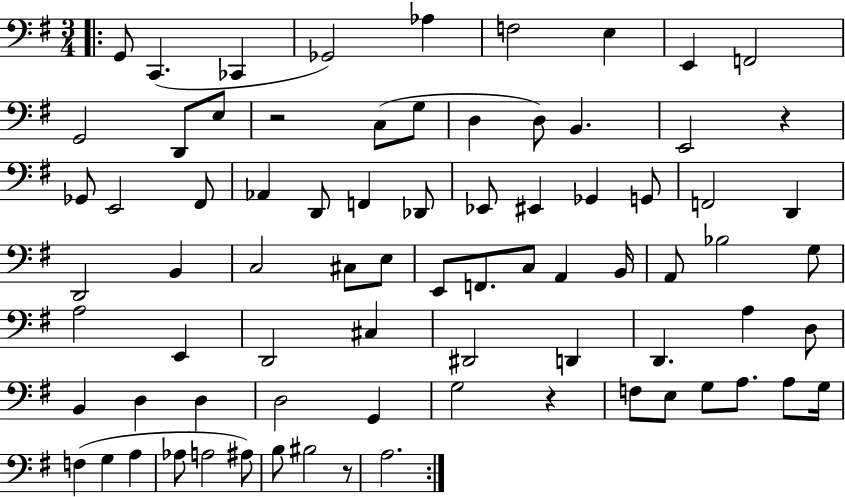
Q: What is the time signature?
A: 3/4